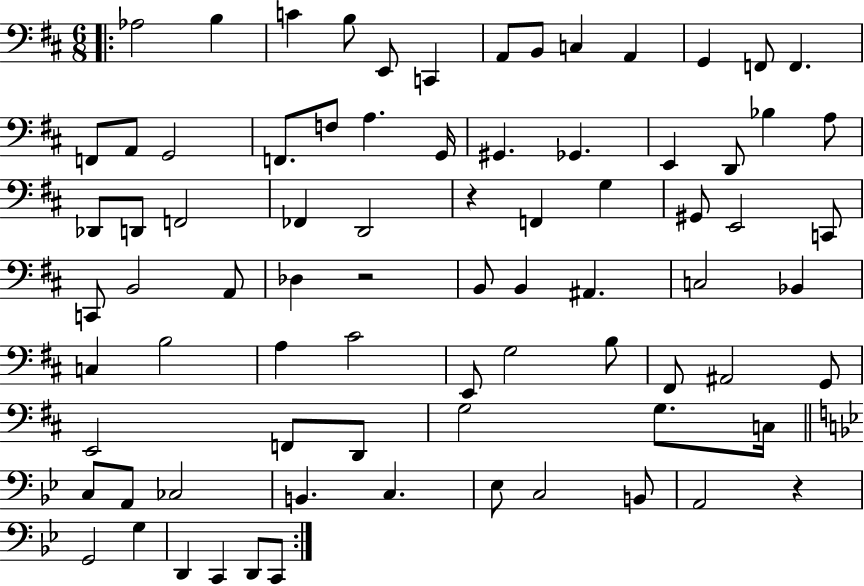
Ab3/h B3/q C4/q B3/e E2/e C2/q A2/e B2/e C3/q A2/q G2/q F2/e F2/q. F2/e A2/e G2/h F2/e. F3/e A3/q. G2/s G#2/q. Gb2/q. E2/q D2/e Bb3/q A3/e Db2/e D2/e F2/h Fb2/q D2/h R/q F2/q G3/q G#2/e E2/h C2/e C2/e B2/h A2/e Db3/q R/h B2/e B2/q A#2/q. C3/h Bb2/q C3/q B3/h A3/q C#4/h E2/e G3/h B3/e F#2/e A#2/h G2/e E2/h F2/e D2/e G3/h G3/e. C3/s C3/e A2/e Cb3/h B2/q. C3/q. Eb3/e C3/h B2/e A2/h R/q G2/h G3/q D2/q C2/q D2/e C2/e